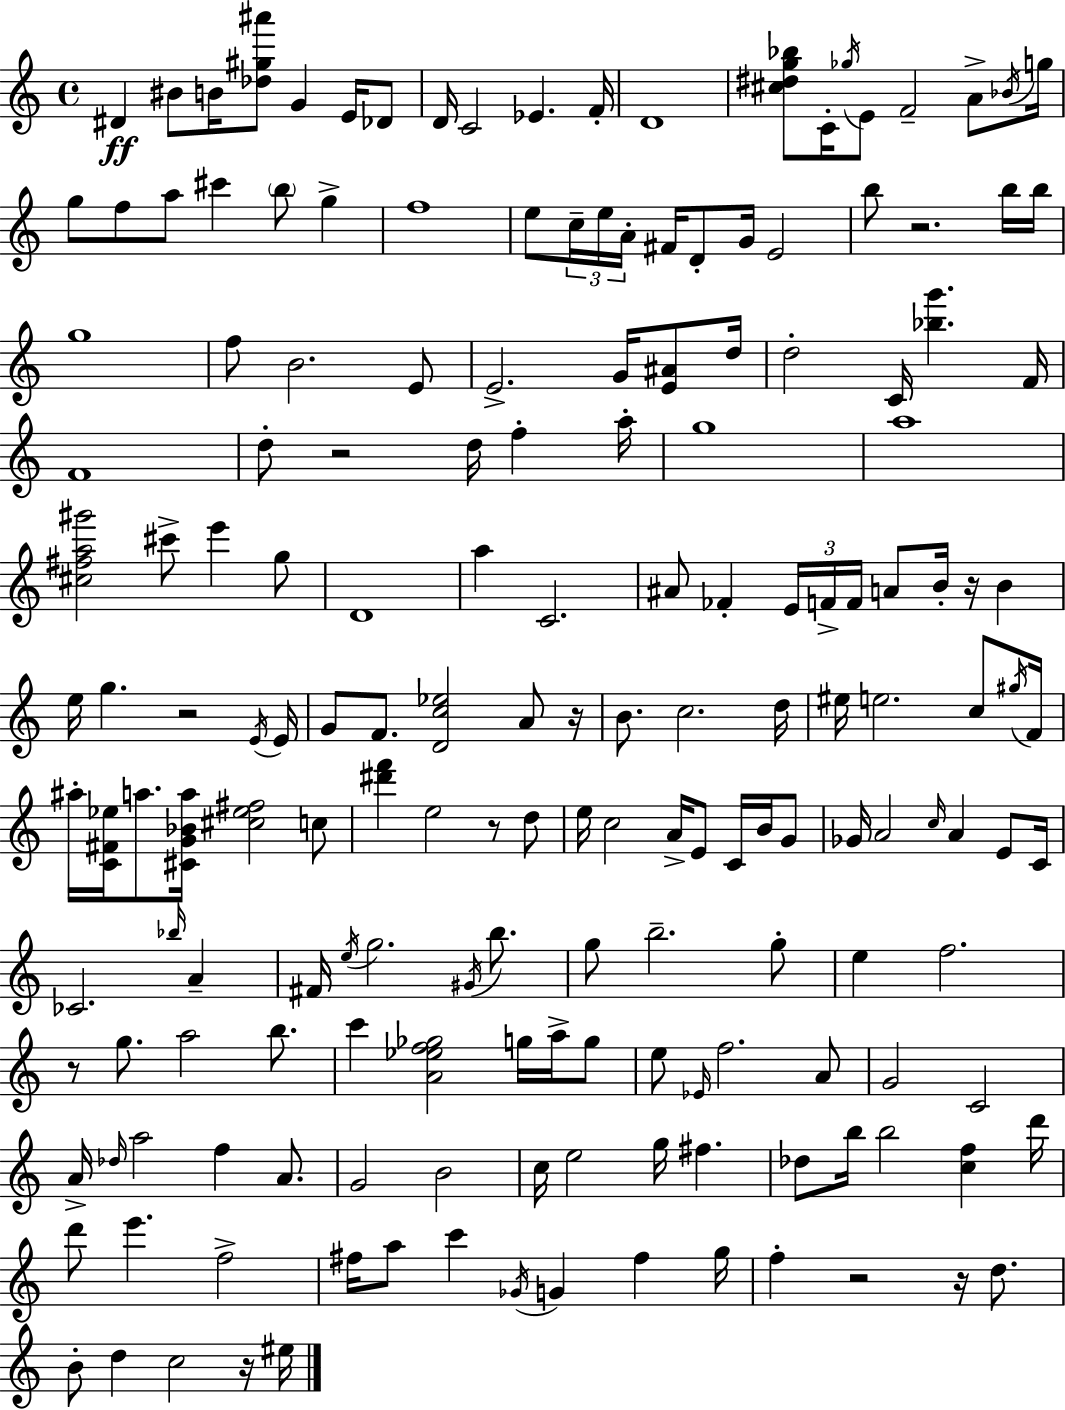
D#4/q B#4/e B4/s [Db5,G#5,A#6]/e G4/q E4/s Db4/e D4/s C4/h Eb4/q. F4/s D4/w [C#5,D#5,G5,Bb5]/e C4/s {Gb5/s} E4/e F4/h A4/e {Bb4/s} G5/s G5/e F5/e A5/e C#6/q B5/e G5/q F5/w E5/e 3(C5/s E5/s A4/s) F#4/s D4/e G4/s E4/h B5/e R/h. B5/s B5/s G5/w F5/e B4/h. E4/e E4/h. G4/s [E4,A#4]/e D5/s D5/h C4/s [Bb5,G6]/q. F4/s F4/w D5/e R/h D5/s F5/q A5/s G5/w A5/w [C#5,F#5,A5,G#6]/h C#6/e E6/q G5/e D4/w A5/q C4/h. A#4/e Fb4/q 3(E4/s F4/s F4/s) A4/e B4/s R/s B4/q E5/s G5/q. R/h {E4/s} E4/s G4/e F4/e. [D4,C5,Eb5]/h A4/e R/s B4/e. C5/h. D5/s E#5/s E5/h. C5/e {G#5/s} F4/s A#5/s [C4,F#4,Eb5]/s A5/e. [C#4,G4,Bb4,A5]/s [C#5,Eb5,F#5]/h C5/e [D#6,F6]/q E5/h R/e D5/e E5/s C5/h A4/s E4/e C4/s B4/s G4/e Gb4/s A4/h {C5/s} A4/q E4/e C4/s Cb4/h. {Bb5/s} A4/q F#4/s {E5/s} G5/h. {G#4/s} B5/e. G5/e B5/h. G5/e E5/q F5/h. R/e G5/e. A5/h B5/e. C6/q [A4,Eb5,F5,Gb5]/h G5/s A5/s G5/e E5/e {Eb4/s} F5/h. A4/e G4/h C4/h A4/s {Db5/s} A5/h F5/q A4/e. G4/h B4/h C5/s E5/h G5/s F#5/q. Db5/e B5/s B5/h [C5,F5]/q D6/s D6/e E6/q. F5/h F#5/s A5/e C6/q {Gb4/s} G4/q F#5/q G5/s F5/q R/h R/s D5/e. B4/e D5/q C5/h R/s E#5/s